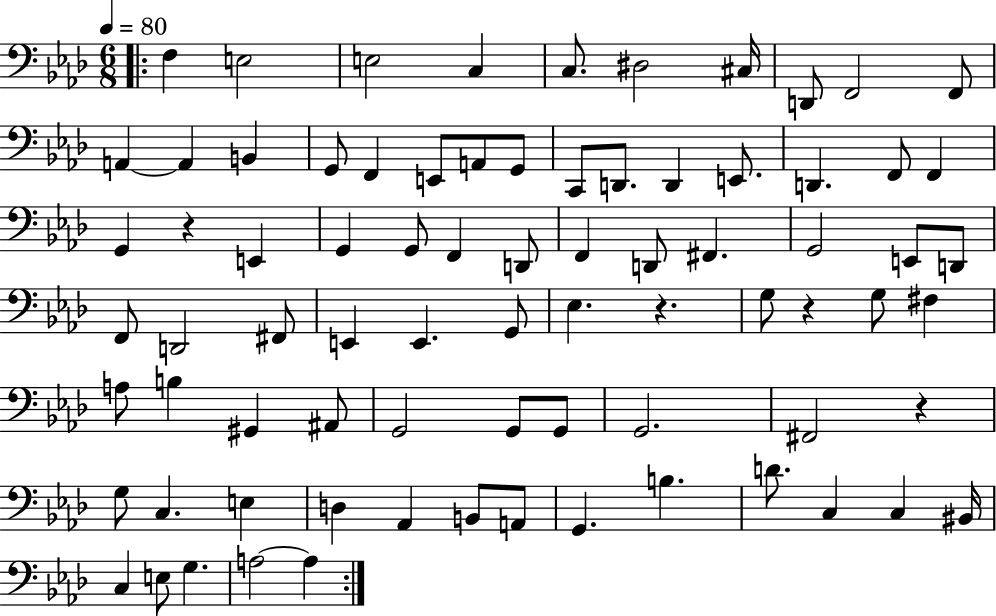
{
  \clef bass
  \numericTimeSignature
  \time 6/8
  \key aes \major
  \tempo 4 = 80
  \repeat volta 2 { \bar ".|:" f4 e2 | e2 c4 | c8. dis2 cis16 | d,8 f,2 f,8 | \break a,4~ a,4 b,4 | g,8 f,4 e,8 a,8 g,8 | c,8 d,8. d,4 e,8. | d,4. f,8 f,4 | \break g,4 r4 e,4 | g,4 g,8 f,4 d,8 | f,4 d,8 fis,4. | g,2 e,8 d,8 | \break f,8 d,2 fis,8 | e,4 e,4. g,8 | ees4. r4. | g8 r4 g8 fis4 | \break a8 b4 gis,4 ais,8 | g,2 g,8 g,8 | g,2. | fis,2 r4 | \break g8 c4. e4 | d4 aes,4 b,8 a,8 | g,4. b4. | d'8. c4 c4 bis,16 | \break c4 e8 g4. | a2~ a4 | }
}